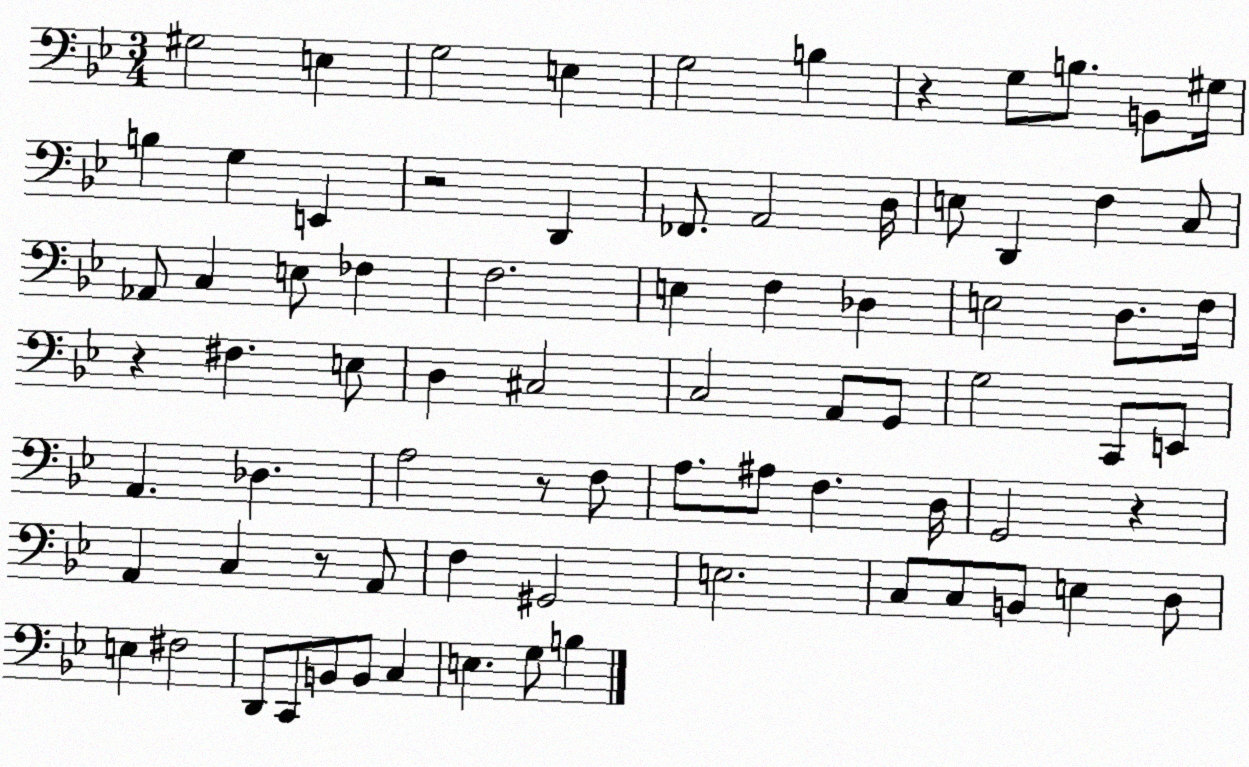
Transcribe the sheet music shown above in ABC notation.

X:1
T:
M:3/4
L:1/8
K:Bb clef=bass
^G,4 =E,2 | G,4 =E,2 | G,4 =B,2 | z2 G, =B,3/2 =B,, ^G,/2 |
=B,2 G,2 =E,,2 | z4 D,,2 | _F,,3/2 A,,4 D,/2 | =E, D,,2 F,2 C, |
_A,, C,2 =E, _F,2 | F,6 | =E,2 F,2 _D,2 | =E,4 D,3/2 F,/2 |
z2 ^F,3 =E, | D,2 ^C,4 | C,4 A,, G,, | G,4 C,, =E,, |
A,,3 _D,3 | A,4 z F, | A,3/2 ^A, F,3 D,/2 | G,,4 z2 |
A,,2 C,2 z A,, | F,2 ^G,,4 | =E,6 | C, C, =B,, =E,2 D, |
=E,2 ^F,4 | D,, C,, =B,, =B,, C,2 | =E,3 G, =B,2 |]